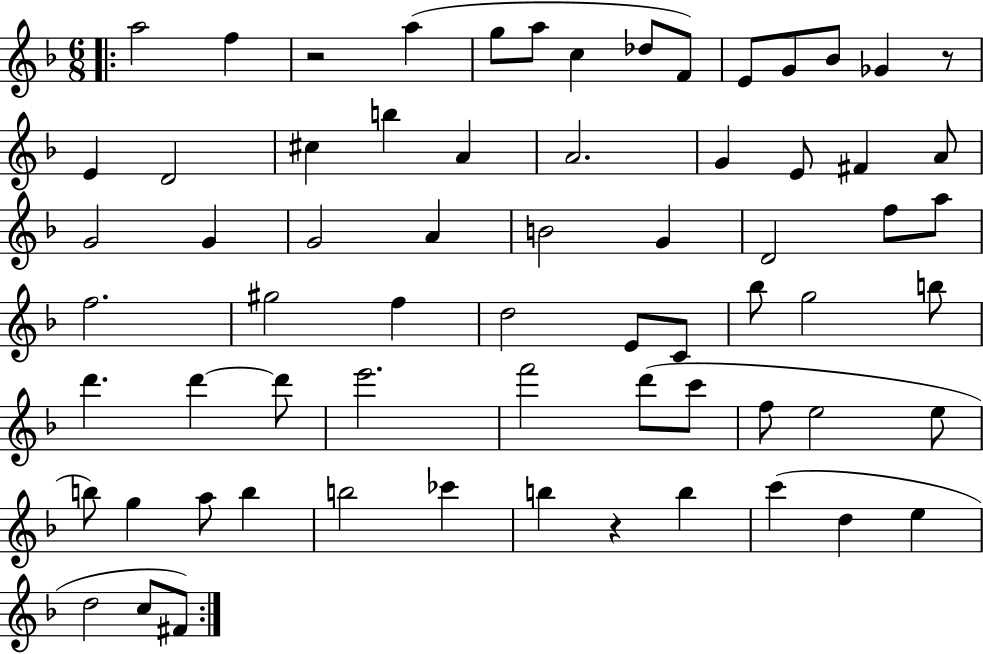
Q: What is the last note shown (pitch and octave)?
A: F#4